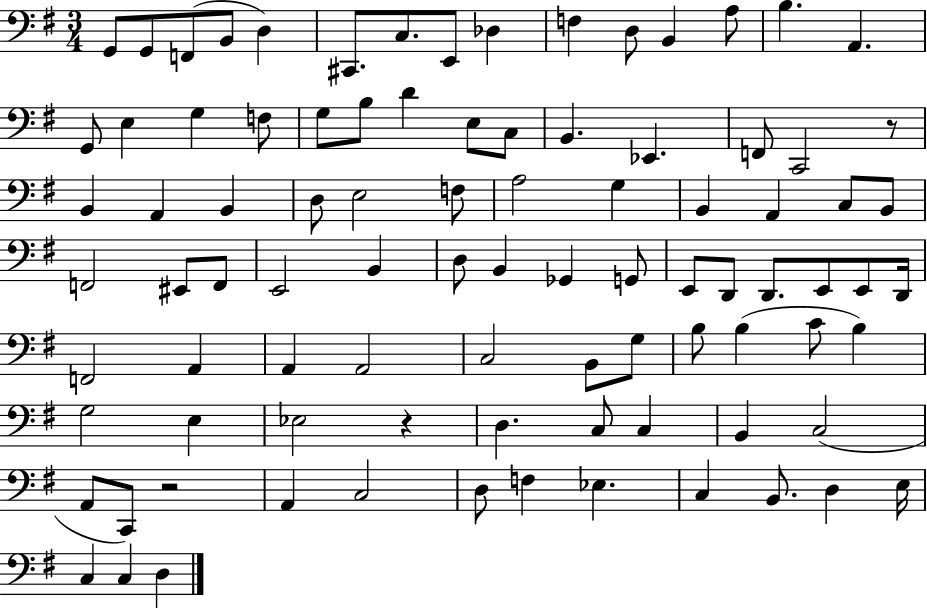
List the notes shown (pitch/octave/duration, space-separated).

G2/e G2/e F2/e B2/e D3/q C#2/e. C3/e. E2/e Db3/q F3/q D3/e B2/q A3/e B3/q. A2/q. G2/e E3/q G3/q F3/e G3/e B3/e D4/q E3/e C3/e B2/q. Eb2/q. F2/e C2/h R/e B2/q A2/q B2/q D3/e E3/h F3/e A3/h G3/q B2/q A2/q C3/e B2/e F2/h E#2/e F2/e E2/h B2/q D3/e B2/q Gb2/q G2/e E2/e D2/e D2/e. E2/e E2/e D2/s F2/h A2/q A2/q A2/h C3/h B2/e G3/e B3/e B3/q C4/e B3/q G3/h E3/q Eb3/h R/q D3/q. C3/e C3/q B2/q C3/h A2/e C2/e R/h A2/q C3/h D3/e F3/q Eb3/q. C3/q B2/e. D3/q E3/s C3/q C3/q D3/q